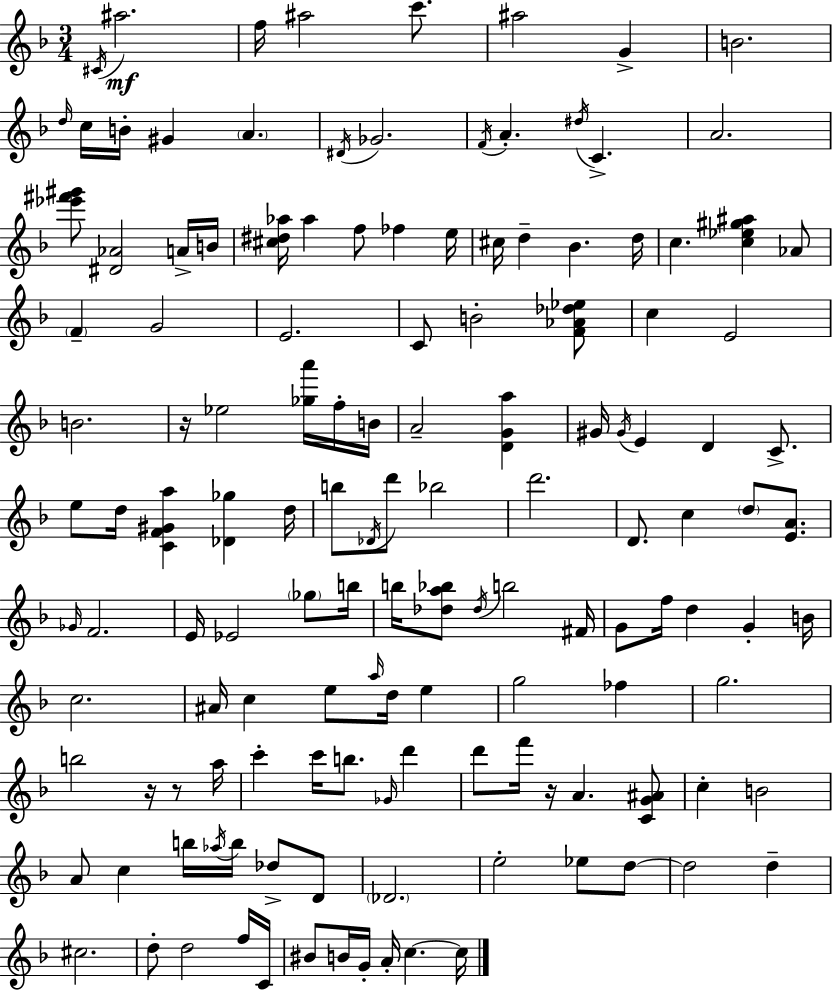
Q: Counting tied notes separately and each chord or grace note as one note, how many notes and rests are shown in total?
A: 137